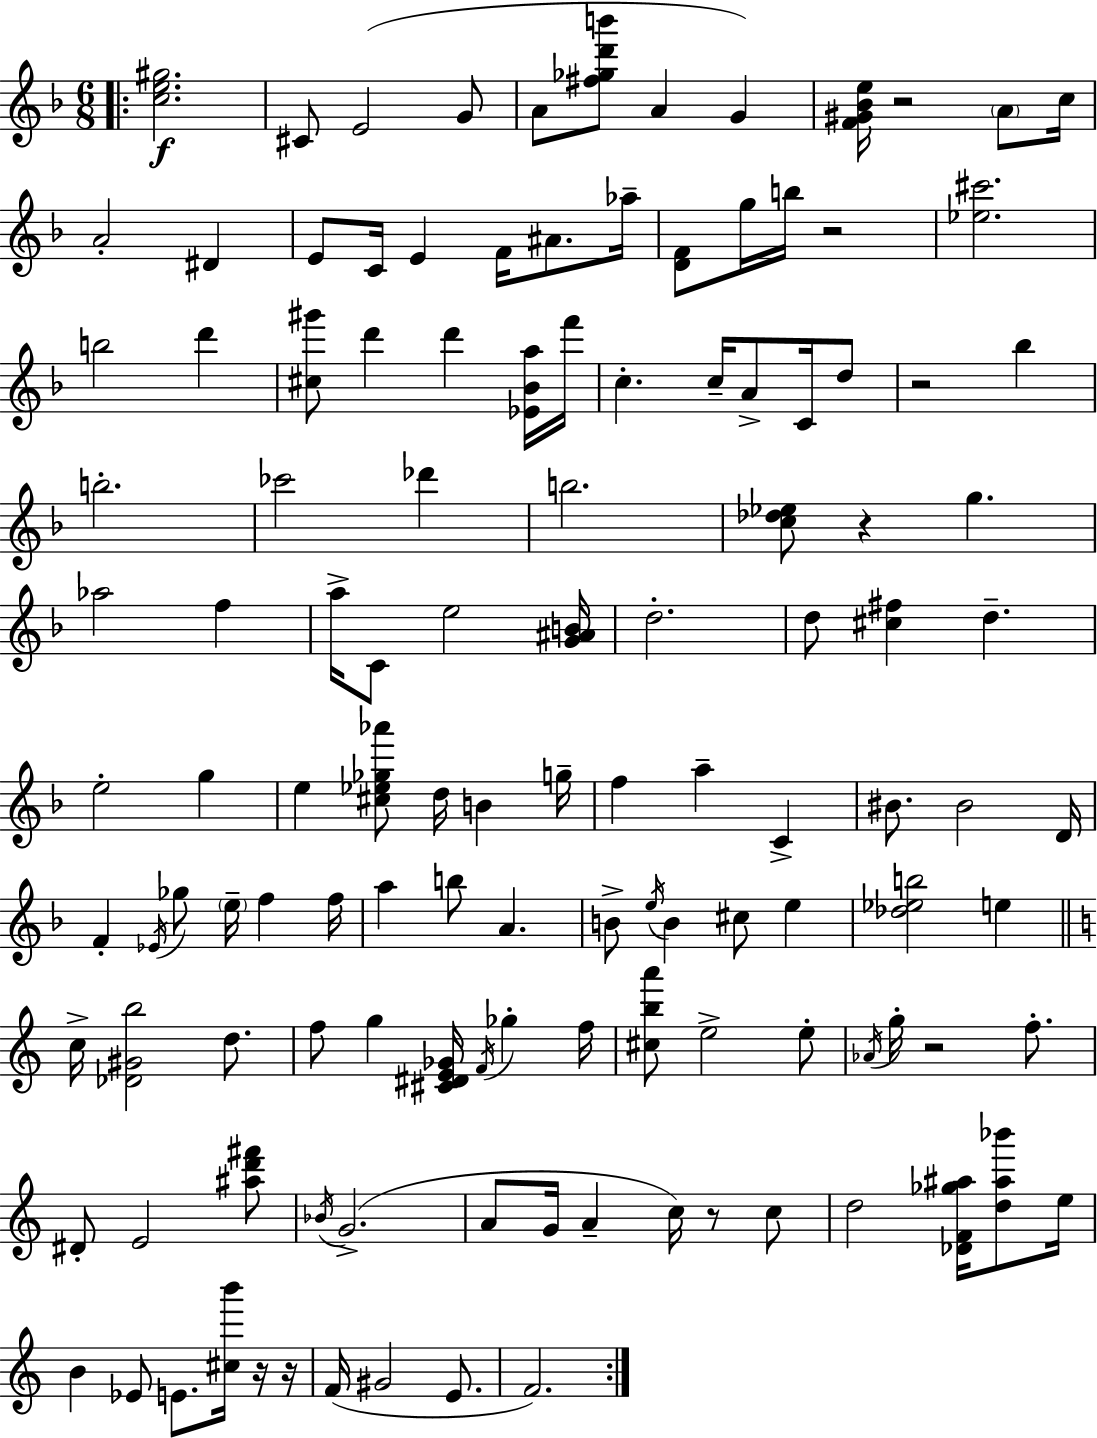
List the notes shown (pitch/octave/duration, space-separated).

[C5,E5,G#5]/h. C#4/e E4/h G4/e A4/e [F#5,Gb5,D6,B6]/e A4/q G4/q [F4,G#4,Bb4,E5]/s R/h A4/e C5/s A4/h D#4/q E4/e C4/s E4/q F4/s A#4/e. Ab5/s [D4,F4]/e G5/s B5/s R/h [Eb5,C#6]/h. B5/h D6/q [C#5,G#6]/e D6/q D6/q [Eb4,Bb4,A5]/s F6/s C5/q. C5/s A4/e C4/s D5/e R/h Bb5/q B5/h. Cb6/h Db6/q B5/h. [C5,Db5,Eb5]/e R/q G5/q. Ab5/h F5/q A5/s C4/e E5/h [G4,A#4,B4]/s D5/h. D5/e [C#5,F#5]/q D5/q. E5/h G5/q E5/q [C#5,Eb5,Gb5,Ab6]/e D5/s B4/q G5/s F5/q A5/q C4/q B#4/e. B#4/h D4/s F4/q {Eb4/s} Gb5/e E5/s F5/q F5/s A5/q B5/e A4/q. B4/e {E5/s} B4/q C#5/e E5/q [Db5,Eb5,B5]/h E5/q C5/s [Db4,G#4,B5]/h D5/e. F5/e G5/q [C#4,D#4,E4,Gb4]/s {F4/s} Gb5/q F5/s [C#5,B5,A6]/e E5/h E5/e {Ab4/s} G5/s R/h F5/e. D#4/e E4/h [A#5,D6,F#6]/e {Bb4/s} G4/h. A4/e G4/s A4/q C5/s R/e C5/e D5/h [Db4,F4,Gb5,A#5]/s [D5,A#5,Bb6]/e E5/s B4/q Eb4/e E4/e. [C#5,B6]/s R/s R/s F4/s G#4/h E4/e. F4/h.